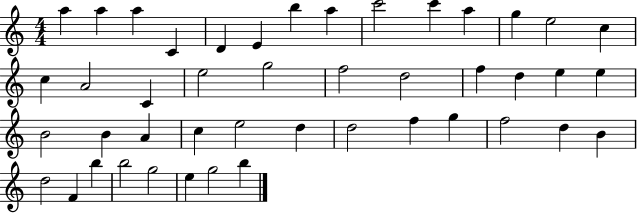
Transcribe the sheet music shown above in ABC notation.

X:1
T:
M:4/4
L:1/8
K:C
a2 a2 a2 C2 | D2 E2 b2 a2 | c'4 c'2 a2 | g2 e4 c2 |
c2 A4 C2 | e4 g4 | f4 d4 | f2 d2 e2 e2 |
B4 B2 A2 | c2 e4 d2 | d4 f2 g2 | f4 d2 B2 |
d4 F2 b2 | b4 g4 | e2 g4 b2 |]